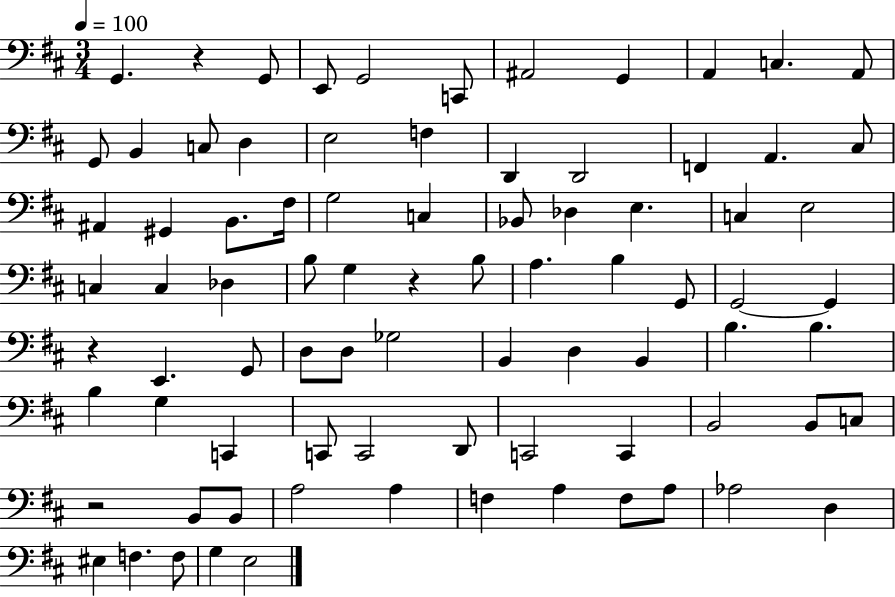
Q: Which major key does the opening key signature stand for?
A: D major